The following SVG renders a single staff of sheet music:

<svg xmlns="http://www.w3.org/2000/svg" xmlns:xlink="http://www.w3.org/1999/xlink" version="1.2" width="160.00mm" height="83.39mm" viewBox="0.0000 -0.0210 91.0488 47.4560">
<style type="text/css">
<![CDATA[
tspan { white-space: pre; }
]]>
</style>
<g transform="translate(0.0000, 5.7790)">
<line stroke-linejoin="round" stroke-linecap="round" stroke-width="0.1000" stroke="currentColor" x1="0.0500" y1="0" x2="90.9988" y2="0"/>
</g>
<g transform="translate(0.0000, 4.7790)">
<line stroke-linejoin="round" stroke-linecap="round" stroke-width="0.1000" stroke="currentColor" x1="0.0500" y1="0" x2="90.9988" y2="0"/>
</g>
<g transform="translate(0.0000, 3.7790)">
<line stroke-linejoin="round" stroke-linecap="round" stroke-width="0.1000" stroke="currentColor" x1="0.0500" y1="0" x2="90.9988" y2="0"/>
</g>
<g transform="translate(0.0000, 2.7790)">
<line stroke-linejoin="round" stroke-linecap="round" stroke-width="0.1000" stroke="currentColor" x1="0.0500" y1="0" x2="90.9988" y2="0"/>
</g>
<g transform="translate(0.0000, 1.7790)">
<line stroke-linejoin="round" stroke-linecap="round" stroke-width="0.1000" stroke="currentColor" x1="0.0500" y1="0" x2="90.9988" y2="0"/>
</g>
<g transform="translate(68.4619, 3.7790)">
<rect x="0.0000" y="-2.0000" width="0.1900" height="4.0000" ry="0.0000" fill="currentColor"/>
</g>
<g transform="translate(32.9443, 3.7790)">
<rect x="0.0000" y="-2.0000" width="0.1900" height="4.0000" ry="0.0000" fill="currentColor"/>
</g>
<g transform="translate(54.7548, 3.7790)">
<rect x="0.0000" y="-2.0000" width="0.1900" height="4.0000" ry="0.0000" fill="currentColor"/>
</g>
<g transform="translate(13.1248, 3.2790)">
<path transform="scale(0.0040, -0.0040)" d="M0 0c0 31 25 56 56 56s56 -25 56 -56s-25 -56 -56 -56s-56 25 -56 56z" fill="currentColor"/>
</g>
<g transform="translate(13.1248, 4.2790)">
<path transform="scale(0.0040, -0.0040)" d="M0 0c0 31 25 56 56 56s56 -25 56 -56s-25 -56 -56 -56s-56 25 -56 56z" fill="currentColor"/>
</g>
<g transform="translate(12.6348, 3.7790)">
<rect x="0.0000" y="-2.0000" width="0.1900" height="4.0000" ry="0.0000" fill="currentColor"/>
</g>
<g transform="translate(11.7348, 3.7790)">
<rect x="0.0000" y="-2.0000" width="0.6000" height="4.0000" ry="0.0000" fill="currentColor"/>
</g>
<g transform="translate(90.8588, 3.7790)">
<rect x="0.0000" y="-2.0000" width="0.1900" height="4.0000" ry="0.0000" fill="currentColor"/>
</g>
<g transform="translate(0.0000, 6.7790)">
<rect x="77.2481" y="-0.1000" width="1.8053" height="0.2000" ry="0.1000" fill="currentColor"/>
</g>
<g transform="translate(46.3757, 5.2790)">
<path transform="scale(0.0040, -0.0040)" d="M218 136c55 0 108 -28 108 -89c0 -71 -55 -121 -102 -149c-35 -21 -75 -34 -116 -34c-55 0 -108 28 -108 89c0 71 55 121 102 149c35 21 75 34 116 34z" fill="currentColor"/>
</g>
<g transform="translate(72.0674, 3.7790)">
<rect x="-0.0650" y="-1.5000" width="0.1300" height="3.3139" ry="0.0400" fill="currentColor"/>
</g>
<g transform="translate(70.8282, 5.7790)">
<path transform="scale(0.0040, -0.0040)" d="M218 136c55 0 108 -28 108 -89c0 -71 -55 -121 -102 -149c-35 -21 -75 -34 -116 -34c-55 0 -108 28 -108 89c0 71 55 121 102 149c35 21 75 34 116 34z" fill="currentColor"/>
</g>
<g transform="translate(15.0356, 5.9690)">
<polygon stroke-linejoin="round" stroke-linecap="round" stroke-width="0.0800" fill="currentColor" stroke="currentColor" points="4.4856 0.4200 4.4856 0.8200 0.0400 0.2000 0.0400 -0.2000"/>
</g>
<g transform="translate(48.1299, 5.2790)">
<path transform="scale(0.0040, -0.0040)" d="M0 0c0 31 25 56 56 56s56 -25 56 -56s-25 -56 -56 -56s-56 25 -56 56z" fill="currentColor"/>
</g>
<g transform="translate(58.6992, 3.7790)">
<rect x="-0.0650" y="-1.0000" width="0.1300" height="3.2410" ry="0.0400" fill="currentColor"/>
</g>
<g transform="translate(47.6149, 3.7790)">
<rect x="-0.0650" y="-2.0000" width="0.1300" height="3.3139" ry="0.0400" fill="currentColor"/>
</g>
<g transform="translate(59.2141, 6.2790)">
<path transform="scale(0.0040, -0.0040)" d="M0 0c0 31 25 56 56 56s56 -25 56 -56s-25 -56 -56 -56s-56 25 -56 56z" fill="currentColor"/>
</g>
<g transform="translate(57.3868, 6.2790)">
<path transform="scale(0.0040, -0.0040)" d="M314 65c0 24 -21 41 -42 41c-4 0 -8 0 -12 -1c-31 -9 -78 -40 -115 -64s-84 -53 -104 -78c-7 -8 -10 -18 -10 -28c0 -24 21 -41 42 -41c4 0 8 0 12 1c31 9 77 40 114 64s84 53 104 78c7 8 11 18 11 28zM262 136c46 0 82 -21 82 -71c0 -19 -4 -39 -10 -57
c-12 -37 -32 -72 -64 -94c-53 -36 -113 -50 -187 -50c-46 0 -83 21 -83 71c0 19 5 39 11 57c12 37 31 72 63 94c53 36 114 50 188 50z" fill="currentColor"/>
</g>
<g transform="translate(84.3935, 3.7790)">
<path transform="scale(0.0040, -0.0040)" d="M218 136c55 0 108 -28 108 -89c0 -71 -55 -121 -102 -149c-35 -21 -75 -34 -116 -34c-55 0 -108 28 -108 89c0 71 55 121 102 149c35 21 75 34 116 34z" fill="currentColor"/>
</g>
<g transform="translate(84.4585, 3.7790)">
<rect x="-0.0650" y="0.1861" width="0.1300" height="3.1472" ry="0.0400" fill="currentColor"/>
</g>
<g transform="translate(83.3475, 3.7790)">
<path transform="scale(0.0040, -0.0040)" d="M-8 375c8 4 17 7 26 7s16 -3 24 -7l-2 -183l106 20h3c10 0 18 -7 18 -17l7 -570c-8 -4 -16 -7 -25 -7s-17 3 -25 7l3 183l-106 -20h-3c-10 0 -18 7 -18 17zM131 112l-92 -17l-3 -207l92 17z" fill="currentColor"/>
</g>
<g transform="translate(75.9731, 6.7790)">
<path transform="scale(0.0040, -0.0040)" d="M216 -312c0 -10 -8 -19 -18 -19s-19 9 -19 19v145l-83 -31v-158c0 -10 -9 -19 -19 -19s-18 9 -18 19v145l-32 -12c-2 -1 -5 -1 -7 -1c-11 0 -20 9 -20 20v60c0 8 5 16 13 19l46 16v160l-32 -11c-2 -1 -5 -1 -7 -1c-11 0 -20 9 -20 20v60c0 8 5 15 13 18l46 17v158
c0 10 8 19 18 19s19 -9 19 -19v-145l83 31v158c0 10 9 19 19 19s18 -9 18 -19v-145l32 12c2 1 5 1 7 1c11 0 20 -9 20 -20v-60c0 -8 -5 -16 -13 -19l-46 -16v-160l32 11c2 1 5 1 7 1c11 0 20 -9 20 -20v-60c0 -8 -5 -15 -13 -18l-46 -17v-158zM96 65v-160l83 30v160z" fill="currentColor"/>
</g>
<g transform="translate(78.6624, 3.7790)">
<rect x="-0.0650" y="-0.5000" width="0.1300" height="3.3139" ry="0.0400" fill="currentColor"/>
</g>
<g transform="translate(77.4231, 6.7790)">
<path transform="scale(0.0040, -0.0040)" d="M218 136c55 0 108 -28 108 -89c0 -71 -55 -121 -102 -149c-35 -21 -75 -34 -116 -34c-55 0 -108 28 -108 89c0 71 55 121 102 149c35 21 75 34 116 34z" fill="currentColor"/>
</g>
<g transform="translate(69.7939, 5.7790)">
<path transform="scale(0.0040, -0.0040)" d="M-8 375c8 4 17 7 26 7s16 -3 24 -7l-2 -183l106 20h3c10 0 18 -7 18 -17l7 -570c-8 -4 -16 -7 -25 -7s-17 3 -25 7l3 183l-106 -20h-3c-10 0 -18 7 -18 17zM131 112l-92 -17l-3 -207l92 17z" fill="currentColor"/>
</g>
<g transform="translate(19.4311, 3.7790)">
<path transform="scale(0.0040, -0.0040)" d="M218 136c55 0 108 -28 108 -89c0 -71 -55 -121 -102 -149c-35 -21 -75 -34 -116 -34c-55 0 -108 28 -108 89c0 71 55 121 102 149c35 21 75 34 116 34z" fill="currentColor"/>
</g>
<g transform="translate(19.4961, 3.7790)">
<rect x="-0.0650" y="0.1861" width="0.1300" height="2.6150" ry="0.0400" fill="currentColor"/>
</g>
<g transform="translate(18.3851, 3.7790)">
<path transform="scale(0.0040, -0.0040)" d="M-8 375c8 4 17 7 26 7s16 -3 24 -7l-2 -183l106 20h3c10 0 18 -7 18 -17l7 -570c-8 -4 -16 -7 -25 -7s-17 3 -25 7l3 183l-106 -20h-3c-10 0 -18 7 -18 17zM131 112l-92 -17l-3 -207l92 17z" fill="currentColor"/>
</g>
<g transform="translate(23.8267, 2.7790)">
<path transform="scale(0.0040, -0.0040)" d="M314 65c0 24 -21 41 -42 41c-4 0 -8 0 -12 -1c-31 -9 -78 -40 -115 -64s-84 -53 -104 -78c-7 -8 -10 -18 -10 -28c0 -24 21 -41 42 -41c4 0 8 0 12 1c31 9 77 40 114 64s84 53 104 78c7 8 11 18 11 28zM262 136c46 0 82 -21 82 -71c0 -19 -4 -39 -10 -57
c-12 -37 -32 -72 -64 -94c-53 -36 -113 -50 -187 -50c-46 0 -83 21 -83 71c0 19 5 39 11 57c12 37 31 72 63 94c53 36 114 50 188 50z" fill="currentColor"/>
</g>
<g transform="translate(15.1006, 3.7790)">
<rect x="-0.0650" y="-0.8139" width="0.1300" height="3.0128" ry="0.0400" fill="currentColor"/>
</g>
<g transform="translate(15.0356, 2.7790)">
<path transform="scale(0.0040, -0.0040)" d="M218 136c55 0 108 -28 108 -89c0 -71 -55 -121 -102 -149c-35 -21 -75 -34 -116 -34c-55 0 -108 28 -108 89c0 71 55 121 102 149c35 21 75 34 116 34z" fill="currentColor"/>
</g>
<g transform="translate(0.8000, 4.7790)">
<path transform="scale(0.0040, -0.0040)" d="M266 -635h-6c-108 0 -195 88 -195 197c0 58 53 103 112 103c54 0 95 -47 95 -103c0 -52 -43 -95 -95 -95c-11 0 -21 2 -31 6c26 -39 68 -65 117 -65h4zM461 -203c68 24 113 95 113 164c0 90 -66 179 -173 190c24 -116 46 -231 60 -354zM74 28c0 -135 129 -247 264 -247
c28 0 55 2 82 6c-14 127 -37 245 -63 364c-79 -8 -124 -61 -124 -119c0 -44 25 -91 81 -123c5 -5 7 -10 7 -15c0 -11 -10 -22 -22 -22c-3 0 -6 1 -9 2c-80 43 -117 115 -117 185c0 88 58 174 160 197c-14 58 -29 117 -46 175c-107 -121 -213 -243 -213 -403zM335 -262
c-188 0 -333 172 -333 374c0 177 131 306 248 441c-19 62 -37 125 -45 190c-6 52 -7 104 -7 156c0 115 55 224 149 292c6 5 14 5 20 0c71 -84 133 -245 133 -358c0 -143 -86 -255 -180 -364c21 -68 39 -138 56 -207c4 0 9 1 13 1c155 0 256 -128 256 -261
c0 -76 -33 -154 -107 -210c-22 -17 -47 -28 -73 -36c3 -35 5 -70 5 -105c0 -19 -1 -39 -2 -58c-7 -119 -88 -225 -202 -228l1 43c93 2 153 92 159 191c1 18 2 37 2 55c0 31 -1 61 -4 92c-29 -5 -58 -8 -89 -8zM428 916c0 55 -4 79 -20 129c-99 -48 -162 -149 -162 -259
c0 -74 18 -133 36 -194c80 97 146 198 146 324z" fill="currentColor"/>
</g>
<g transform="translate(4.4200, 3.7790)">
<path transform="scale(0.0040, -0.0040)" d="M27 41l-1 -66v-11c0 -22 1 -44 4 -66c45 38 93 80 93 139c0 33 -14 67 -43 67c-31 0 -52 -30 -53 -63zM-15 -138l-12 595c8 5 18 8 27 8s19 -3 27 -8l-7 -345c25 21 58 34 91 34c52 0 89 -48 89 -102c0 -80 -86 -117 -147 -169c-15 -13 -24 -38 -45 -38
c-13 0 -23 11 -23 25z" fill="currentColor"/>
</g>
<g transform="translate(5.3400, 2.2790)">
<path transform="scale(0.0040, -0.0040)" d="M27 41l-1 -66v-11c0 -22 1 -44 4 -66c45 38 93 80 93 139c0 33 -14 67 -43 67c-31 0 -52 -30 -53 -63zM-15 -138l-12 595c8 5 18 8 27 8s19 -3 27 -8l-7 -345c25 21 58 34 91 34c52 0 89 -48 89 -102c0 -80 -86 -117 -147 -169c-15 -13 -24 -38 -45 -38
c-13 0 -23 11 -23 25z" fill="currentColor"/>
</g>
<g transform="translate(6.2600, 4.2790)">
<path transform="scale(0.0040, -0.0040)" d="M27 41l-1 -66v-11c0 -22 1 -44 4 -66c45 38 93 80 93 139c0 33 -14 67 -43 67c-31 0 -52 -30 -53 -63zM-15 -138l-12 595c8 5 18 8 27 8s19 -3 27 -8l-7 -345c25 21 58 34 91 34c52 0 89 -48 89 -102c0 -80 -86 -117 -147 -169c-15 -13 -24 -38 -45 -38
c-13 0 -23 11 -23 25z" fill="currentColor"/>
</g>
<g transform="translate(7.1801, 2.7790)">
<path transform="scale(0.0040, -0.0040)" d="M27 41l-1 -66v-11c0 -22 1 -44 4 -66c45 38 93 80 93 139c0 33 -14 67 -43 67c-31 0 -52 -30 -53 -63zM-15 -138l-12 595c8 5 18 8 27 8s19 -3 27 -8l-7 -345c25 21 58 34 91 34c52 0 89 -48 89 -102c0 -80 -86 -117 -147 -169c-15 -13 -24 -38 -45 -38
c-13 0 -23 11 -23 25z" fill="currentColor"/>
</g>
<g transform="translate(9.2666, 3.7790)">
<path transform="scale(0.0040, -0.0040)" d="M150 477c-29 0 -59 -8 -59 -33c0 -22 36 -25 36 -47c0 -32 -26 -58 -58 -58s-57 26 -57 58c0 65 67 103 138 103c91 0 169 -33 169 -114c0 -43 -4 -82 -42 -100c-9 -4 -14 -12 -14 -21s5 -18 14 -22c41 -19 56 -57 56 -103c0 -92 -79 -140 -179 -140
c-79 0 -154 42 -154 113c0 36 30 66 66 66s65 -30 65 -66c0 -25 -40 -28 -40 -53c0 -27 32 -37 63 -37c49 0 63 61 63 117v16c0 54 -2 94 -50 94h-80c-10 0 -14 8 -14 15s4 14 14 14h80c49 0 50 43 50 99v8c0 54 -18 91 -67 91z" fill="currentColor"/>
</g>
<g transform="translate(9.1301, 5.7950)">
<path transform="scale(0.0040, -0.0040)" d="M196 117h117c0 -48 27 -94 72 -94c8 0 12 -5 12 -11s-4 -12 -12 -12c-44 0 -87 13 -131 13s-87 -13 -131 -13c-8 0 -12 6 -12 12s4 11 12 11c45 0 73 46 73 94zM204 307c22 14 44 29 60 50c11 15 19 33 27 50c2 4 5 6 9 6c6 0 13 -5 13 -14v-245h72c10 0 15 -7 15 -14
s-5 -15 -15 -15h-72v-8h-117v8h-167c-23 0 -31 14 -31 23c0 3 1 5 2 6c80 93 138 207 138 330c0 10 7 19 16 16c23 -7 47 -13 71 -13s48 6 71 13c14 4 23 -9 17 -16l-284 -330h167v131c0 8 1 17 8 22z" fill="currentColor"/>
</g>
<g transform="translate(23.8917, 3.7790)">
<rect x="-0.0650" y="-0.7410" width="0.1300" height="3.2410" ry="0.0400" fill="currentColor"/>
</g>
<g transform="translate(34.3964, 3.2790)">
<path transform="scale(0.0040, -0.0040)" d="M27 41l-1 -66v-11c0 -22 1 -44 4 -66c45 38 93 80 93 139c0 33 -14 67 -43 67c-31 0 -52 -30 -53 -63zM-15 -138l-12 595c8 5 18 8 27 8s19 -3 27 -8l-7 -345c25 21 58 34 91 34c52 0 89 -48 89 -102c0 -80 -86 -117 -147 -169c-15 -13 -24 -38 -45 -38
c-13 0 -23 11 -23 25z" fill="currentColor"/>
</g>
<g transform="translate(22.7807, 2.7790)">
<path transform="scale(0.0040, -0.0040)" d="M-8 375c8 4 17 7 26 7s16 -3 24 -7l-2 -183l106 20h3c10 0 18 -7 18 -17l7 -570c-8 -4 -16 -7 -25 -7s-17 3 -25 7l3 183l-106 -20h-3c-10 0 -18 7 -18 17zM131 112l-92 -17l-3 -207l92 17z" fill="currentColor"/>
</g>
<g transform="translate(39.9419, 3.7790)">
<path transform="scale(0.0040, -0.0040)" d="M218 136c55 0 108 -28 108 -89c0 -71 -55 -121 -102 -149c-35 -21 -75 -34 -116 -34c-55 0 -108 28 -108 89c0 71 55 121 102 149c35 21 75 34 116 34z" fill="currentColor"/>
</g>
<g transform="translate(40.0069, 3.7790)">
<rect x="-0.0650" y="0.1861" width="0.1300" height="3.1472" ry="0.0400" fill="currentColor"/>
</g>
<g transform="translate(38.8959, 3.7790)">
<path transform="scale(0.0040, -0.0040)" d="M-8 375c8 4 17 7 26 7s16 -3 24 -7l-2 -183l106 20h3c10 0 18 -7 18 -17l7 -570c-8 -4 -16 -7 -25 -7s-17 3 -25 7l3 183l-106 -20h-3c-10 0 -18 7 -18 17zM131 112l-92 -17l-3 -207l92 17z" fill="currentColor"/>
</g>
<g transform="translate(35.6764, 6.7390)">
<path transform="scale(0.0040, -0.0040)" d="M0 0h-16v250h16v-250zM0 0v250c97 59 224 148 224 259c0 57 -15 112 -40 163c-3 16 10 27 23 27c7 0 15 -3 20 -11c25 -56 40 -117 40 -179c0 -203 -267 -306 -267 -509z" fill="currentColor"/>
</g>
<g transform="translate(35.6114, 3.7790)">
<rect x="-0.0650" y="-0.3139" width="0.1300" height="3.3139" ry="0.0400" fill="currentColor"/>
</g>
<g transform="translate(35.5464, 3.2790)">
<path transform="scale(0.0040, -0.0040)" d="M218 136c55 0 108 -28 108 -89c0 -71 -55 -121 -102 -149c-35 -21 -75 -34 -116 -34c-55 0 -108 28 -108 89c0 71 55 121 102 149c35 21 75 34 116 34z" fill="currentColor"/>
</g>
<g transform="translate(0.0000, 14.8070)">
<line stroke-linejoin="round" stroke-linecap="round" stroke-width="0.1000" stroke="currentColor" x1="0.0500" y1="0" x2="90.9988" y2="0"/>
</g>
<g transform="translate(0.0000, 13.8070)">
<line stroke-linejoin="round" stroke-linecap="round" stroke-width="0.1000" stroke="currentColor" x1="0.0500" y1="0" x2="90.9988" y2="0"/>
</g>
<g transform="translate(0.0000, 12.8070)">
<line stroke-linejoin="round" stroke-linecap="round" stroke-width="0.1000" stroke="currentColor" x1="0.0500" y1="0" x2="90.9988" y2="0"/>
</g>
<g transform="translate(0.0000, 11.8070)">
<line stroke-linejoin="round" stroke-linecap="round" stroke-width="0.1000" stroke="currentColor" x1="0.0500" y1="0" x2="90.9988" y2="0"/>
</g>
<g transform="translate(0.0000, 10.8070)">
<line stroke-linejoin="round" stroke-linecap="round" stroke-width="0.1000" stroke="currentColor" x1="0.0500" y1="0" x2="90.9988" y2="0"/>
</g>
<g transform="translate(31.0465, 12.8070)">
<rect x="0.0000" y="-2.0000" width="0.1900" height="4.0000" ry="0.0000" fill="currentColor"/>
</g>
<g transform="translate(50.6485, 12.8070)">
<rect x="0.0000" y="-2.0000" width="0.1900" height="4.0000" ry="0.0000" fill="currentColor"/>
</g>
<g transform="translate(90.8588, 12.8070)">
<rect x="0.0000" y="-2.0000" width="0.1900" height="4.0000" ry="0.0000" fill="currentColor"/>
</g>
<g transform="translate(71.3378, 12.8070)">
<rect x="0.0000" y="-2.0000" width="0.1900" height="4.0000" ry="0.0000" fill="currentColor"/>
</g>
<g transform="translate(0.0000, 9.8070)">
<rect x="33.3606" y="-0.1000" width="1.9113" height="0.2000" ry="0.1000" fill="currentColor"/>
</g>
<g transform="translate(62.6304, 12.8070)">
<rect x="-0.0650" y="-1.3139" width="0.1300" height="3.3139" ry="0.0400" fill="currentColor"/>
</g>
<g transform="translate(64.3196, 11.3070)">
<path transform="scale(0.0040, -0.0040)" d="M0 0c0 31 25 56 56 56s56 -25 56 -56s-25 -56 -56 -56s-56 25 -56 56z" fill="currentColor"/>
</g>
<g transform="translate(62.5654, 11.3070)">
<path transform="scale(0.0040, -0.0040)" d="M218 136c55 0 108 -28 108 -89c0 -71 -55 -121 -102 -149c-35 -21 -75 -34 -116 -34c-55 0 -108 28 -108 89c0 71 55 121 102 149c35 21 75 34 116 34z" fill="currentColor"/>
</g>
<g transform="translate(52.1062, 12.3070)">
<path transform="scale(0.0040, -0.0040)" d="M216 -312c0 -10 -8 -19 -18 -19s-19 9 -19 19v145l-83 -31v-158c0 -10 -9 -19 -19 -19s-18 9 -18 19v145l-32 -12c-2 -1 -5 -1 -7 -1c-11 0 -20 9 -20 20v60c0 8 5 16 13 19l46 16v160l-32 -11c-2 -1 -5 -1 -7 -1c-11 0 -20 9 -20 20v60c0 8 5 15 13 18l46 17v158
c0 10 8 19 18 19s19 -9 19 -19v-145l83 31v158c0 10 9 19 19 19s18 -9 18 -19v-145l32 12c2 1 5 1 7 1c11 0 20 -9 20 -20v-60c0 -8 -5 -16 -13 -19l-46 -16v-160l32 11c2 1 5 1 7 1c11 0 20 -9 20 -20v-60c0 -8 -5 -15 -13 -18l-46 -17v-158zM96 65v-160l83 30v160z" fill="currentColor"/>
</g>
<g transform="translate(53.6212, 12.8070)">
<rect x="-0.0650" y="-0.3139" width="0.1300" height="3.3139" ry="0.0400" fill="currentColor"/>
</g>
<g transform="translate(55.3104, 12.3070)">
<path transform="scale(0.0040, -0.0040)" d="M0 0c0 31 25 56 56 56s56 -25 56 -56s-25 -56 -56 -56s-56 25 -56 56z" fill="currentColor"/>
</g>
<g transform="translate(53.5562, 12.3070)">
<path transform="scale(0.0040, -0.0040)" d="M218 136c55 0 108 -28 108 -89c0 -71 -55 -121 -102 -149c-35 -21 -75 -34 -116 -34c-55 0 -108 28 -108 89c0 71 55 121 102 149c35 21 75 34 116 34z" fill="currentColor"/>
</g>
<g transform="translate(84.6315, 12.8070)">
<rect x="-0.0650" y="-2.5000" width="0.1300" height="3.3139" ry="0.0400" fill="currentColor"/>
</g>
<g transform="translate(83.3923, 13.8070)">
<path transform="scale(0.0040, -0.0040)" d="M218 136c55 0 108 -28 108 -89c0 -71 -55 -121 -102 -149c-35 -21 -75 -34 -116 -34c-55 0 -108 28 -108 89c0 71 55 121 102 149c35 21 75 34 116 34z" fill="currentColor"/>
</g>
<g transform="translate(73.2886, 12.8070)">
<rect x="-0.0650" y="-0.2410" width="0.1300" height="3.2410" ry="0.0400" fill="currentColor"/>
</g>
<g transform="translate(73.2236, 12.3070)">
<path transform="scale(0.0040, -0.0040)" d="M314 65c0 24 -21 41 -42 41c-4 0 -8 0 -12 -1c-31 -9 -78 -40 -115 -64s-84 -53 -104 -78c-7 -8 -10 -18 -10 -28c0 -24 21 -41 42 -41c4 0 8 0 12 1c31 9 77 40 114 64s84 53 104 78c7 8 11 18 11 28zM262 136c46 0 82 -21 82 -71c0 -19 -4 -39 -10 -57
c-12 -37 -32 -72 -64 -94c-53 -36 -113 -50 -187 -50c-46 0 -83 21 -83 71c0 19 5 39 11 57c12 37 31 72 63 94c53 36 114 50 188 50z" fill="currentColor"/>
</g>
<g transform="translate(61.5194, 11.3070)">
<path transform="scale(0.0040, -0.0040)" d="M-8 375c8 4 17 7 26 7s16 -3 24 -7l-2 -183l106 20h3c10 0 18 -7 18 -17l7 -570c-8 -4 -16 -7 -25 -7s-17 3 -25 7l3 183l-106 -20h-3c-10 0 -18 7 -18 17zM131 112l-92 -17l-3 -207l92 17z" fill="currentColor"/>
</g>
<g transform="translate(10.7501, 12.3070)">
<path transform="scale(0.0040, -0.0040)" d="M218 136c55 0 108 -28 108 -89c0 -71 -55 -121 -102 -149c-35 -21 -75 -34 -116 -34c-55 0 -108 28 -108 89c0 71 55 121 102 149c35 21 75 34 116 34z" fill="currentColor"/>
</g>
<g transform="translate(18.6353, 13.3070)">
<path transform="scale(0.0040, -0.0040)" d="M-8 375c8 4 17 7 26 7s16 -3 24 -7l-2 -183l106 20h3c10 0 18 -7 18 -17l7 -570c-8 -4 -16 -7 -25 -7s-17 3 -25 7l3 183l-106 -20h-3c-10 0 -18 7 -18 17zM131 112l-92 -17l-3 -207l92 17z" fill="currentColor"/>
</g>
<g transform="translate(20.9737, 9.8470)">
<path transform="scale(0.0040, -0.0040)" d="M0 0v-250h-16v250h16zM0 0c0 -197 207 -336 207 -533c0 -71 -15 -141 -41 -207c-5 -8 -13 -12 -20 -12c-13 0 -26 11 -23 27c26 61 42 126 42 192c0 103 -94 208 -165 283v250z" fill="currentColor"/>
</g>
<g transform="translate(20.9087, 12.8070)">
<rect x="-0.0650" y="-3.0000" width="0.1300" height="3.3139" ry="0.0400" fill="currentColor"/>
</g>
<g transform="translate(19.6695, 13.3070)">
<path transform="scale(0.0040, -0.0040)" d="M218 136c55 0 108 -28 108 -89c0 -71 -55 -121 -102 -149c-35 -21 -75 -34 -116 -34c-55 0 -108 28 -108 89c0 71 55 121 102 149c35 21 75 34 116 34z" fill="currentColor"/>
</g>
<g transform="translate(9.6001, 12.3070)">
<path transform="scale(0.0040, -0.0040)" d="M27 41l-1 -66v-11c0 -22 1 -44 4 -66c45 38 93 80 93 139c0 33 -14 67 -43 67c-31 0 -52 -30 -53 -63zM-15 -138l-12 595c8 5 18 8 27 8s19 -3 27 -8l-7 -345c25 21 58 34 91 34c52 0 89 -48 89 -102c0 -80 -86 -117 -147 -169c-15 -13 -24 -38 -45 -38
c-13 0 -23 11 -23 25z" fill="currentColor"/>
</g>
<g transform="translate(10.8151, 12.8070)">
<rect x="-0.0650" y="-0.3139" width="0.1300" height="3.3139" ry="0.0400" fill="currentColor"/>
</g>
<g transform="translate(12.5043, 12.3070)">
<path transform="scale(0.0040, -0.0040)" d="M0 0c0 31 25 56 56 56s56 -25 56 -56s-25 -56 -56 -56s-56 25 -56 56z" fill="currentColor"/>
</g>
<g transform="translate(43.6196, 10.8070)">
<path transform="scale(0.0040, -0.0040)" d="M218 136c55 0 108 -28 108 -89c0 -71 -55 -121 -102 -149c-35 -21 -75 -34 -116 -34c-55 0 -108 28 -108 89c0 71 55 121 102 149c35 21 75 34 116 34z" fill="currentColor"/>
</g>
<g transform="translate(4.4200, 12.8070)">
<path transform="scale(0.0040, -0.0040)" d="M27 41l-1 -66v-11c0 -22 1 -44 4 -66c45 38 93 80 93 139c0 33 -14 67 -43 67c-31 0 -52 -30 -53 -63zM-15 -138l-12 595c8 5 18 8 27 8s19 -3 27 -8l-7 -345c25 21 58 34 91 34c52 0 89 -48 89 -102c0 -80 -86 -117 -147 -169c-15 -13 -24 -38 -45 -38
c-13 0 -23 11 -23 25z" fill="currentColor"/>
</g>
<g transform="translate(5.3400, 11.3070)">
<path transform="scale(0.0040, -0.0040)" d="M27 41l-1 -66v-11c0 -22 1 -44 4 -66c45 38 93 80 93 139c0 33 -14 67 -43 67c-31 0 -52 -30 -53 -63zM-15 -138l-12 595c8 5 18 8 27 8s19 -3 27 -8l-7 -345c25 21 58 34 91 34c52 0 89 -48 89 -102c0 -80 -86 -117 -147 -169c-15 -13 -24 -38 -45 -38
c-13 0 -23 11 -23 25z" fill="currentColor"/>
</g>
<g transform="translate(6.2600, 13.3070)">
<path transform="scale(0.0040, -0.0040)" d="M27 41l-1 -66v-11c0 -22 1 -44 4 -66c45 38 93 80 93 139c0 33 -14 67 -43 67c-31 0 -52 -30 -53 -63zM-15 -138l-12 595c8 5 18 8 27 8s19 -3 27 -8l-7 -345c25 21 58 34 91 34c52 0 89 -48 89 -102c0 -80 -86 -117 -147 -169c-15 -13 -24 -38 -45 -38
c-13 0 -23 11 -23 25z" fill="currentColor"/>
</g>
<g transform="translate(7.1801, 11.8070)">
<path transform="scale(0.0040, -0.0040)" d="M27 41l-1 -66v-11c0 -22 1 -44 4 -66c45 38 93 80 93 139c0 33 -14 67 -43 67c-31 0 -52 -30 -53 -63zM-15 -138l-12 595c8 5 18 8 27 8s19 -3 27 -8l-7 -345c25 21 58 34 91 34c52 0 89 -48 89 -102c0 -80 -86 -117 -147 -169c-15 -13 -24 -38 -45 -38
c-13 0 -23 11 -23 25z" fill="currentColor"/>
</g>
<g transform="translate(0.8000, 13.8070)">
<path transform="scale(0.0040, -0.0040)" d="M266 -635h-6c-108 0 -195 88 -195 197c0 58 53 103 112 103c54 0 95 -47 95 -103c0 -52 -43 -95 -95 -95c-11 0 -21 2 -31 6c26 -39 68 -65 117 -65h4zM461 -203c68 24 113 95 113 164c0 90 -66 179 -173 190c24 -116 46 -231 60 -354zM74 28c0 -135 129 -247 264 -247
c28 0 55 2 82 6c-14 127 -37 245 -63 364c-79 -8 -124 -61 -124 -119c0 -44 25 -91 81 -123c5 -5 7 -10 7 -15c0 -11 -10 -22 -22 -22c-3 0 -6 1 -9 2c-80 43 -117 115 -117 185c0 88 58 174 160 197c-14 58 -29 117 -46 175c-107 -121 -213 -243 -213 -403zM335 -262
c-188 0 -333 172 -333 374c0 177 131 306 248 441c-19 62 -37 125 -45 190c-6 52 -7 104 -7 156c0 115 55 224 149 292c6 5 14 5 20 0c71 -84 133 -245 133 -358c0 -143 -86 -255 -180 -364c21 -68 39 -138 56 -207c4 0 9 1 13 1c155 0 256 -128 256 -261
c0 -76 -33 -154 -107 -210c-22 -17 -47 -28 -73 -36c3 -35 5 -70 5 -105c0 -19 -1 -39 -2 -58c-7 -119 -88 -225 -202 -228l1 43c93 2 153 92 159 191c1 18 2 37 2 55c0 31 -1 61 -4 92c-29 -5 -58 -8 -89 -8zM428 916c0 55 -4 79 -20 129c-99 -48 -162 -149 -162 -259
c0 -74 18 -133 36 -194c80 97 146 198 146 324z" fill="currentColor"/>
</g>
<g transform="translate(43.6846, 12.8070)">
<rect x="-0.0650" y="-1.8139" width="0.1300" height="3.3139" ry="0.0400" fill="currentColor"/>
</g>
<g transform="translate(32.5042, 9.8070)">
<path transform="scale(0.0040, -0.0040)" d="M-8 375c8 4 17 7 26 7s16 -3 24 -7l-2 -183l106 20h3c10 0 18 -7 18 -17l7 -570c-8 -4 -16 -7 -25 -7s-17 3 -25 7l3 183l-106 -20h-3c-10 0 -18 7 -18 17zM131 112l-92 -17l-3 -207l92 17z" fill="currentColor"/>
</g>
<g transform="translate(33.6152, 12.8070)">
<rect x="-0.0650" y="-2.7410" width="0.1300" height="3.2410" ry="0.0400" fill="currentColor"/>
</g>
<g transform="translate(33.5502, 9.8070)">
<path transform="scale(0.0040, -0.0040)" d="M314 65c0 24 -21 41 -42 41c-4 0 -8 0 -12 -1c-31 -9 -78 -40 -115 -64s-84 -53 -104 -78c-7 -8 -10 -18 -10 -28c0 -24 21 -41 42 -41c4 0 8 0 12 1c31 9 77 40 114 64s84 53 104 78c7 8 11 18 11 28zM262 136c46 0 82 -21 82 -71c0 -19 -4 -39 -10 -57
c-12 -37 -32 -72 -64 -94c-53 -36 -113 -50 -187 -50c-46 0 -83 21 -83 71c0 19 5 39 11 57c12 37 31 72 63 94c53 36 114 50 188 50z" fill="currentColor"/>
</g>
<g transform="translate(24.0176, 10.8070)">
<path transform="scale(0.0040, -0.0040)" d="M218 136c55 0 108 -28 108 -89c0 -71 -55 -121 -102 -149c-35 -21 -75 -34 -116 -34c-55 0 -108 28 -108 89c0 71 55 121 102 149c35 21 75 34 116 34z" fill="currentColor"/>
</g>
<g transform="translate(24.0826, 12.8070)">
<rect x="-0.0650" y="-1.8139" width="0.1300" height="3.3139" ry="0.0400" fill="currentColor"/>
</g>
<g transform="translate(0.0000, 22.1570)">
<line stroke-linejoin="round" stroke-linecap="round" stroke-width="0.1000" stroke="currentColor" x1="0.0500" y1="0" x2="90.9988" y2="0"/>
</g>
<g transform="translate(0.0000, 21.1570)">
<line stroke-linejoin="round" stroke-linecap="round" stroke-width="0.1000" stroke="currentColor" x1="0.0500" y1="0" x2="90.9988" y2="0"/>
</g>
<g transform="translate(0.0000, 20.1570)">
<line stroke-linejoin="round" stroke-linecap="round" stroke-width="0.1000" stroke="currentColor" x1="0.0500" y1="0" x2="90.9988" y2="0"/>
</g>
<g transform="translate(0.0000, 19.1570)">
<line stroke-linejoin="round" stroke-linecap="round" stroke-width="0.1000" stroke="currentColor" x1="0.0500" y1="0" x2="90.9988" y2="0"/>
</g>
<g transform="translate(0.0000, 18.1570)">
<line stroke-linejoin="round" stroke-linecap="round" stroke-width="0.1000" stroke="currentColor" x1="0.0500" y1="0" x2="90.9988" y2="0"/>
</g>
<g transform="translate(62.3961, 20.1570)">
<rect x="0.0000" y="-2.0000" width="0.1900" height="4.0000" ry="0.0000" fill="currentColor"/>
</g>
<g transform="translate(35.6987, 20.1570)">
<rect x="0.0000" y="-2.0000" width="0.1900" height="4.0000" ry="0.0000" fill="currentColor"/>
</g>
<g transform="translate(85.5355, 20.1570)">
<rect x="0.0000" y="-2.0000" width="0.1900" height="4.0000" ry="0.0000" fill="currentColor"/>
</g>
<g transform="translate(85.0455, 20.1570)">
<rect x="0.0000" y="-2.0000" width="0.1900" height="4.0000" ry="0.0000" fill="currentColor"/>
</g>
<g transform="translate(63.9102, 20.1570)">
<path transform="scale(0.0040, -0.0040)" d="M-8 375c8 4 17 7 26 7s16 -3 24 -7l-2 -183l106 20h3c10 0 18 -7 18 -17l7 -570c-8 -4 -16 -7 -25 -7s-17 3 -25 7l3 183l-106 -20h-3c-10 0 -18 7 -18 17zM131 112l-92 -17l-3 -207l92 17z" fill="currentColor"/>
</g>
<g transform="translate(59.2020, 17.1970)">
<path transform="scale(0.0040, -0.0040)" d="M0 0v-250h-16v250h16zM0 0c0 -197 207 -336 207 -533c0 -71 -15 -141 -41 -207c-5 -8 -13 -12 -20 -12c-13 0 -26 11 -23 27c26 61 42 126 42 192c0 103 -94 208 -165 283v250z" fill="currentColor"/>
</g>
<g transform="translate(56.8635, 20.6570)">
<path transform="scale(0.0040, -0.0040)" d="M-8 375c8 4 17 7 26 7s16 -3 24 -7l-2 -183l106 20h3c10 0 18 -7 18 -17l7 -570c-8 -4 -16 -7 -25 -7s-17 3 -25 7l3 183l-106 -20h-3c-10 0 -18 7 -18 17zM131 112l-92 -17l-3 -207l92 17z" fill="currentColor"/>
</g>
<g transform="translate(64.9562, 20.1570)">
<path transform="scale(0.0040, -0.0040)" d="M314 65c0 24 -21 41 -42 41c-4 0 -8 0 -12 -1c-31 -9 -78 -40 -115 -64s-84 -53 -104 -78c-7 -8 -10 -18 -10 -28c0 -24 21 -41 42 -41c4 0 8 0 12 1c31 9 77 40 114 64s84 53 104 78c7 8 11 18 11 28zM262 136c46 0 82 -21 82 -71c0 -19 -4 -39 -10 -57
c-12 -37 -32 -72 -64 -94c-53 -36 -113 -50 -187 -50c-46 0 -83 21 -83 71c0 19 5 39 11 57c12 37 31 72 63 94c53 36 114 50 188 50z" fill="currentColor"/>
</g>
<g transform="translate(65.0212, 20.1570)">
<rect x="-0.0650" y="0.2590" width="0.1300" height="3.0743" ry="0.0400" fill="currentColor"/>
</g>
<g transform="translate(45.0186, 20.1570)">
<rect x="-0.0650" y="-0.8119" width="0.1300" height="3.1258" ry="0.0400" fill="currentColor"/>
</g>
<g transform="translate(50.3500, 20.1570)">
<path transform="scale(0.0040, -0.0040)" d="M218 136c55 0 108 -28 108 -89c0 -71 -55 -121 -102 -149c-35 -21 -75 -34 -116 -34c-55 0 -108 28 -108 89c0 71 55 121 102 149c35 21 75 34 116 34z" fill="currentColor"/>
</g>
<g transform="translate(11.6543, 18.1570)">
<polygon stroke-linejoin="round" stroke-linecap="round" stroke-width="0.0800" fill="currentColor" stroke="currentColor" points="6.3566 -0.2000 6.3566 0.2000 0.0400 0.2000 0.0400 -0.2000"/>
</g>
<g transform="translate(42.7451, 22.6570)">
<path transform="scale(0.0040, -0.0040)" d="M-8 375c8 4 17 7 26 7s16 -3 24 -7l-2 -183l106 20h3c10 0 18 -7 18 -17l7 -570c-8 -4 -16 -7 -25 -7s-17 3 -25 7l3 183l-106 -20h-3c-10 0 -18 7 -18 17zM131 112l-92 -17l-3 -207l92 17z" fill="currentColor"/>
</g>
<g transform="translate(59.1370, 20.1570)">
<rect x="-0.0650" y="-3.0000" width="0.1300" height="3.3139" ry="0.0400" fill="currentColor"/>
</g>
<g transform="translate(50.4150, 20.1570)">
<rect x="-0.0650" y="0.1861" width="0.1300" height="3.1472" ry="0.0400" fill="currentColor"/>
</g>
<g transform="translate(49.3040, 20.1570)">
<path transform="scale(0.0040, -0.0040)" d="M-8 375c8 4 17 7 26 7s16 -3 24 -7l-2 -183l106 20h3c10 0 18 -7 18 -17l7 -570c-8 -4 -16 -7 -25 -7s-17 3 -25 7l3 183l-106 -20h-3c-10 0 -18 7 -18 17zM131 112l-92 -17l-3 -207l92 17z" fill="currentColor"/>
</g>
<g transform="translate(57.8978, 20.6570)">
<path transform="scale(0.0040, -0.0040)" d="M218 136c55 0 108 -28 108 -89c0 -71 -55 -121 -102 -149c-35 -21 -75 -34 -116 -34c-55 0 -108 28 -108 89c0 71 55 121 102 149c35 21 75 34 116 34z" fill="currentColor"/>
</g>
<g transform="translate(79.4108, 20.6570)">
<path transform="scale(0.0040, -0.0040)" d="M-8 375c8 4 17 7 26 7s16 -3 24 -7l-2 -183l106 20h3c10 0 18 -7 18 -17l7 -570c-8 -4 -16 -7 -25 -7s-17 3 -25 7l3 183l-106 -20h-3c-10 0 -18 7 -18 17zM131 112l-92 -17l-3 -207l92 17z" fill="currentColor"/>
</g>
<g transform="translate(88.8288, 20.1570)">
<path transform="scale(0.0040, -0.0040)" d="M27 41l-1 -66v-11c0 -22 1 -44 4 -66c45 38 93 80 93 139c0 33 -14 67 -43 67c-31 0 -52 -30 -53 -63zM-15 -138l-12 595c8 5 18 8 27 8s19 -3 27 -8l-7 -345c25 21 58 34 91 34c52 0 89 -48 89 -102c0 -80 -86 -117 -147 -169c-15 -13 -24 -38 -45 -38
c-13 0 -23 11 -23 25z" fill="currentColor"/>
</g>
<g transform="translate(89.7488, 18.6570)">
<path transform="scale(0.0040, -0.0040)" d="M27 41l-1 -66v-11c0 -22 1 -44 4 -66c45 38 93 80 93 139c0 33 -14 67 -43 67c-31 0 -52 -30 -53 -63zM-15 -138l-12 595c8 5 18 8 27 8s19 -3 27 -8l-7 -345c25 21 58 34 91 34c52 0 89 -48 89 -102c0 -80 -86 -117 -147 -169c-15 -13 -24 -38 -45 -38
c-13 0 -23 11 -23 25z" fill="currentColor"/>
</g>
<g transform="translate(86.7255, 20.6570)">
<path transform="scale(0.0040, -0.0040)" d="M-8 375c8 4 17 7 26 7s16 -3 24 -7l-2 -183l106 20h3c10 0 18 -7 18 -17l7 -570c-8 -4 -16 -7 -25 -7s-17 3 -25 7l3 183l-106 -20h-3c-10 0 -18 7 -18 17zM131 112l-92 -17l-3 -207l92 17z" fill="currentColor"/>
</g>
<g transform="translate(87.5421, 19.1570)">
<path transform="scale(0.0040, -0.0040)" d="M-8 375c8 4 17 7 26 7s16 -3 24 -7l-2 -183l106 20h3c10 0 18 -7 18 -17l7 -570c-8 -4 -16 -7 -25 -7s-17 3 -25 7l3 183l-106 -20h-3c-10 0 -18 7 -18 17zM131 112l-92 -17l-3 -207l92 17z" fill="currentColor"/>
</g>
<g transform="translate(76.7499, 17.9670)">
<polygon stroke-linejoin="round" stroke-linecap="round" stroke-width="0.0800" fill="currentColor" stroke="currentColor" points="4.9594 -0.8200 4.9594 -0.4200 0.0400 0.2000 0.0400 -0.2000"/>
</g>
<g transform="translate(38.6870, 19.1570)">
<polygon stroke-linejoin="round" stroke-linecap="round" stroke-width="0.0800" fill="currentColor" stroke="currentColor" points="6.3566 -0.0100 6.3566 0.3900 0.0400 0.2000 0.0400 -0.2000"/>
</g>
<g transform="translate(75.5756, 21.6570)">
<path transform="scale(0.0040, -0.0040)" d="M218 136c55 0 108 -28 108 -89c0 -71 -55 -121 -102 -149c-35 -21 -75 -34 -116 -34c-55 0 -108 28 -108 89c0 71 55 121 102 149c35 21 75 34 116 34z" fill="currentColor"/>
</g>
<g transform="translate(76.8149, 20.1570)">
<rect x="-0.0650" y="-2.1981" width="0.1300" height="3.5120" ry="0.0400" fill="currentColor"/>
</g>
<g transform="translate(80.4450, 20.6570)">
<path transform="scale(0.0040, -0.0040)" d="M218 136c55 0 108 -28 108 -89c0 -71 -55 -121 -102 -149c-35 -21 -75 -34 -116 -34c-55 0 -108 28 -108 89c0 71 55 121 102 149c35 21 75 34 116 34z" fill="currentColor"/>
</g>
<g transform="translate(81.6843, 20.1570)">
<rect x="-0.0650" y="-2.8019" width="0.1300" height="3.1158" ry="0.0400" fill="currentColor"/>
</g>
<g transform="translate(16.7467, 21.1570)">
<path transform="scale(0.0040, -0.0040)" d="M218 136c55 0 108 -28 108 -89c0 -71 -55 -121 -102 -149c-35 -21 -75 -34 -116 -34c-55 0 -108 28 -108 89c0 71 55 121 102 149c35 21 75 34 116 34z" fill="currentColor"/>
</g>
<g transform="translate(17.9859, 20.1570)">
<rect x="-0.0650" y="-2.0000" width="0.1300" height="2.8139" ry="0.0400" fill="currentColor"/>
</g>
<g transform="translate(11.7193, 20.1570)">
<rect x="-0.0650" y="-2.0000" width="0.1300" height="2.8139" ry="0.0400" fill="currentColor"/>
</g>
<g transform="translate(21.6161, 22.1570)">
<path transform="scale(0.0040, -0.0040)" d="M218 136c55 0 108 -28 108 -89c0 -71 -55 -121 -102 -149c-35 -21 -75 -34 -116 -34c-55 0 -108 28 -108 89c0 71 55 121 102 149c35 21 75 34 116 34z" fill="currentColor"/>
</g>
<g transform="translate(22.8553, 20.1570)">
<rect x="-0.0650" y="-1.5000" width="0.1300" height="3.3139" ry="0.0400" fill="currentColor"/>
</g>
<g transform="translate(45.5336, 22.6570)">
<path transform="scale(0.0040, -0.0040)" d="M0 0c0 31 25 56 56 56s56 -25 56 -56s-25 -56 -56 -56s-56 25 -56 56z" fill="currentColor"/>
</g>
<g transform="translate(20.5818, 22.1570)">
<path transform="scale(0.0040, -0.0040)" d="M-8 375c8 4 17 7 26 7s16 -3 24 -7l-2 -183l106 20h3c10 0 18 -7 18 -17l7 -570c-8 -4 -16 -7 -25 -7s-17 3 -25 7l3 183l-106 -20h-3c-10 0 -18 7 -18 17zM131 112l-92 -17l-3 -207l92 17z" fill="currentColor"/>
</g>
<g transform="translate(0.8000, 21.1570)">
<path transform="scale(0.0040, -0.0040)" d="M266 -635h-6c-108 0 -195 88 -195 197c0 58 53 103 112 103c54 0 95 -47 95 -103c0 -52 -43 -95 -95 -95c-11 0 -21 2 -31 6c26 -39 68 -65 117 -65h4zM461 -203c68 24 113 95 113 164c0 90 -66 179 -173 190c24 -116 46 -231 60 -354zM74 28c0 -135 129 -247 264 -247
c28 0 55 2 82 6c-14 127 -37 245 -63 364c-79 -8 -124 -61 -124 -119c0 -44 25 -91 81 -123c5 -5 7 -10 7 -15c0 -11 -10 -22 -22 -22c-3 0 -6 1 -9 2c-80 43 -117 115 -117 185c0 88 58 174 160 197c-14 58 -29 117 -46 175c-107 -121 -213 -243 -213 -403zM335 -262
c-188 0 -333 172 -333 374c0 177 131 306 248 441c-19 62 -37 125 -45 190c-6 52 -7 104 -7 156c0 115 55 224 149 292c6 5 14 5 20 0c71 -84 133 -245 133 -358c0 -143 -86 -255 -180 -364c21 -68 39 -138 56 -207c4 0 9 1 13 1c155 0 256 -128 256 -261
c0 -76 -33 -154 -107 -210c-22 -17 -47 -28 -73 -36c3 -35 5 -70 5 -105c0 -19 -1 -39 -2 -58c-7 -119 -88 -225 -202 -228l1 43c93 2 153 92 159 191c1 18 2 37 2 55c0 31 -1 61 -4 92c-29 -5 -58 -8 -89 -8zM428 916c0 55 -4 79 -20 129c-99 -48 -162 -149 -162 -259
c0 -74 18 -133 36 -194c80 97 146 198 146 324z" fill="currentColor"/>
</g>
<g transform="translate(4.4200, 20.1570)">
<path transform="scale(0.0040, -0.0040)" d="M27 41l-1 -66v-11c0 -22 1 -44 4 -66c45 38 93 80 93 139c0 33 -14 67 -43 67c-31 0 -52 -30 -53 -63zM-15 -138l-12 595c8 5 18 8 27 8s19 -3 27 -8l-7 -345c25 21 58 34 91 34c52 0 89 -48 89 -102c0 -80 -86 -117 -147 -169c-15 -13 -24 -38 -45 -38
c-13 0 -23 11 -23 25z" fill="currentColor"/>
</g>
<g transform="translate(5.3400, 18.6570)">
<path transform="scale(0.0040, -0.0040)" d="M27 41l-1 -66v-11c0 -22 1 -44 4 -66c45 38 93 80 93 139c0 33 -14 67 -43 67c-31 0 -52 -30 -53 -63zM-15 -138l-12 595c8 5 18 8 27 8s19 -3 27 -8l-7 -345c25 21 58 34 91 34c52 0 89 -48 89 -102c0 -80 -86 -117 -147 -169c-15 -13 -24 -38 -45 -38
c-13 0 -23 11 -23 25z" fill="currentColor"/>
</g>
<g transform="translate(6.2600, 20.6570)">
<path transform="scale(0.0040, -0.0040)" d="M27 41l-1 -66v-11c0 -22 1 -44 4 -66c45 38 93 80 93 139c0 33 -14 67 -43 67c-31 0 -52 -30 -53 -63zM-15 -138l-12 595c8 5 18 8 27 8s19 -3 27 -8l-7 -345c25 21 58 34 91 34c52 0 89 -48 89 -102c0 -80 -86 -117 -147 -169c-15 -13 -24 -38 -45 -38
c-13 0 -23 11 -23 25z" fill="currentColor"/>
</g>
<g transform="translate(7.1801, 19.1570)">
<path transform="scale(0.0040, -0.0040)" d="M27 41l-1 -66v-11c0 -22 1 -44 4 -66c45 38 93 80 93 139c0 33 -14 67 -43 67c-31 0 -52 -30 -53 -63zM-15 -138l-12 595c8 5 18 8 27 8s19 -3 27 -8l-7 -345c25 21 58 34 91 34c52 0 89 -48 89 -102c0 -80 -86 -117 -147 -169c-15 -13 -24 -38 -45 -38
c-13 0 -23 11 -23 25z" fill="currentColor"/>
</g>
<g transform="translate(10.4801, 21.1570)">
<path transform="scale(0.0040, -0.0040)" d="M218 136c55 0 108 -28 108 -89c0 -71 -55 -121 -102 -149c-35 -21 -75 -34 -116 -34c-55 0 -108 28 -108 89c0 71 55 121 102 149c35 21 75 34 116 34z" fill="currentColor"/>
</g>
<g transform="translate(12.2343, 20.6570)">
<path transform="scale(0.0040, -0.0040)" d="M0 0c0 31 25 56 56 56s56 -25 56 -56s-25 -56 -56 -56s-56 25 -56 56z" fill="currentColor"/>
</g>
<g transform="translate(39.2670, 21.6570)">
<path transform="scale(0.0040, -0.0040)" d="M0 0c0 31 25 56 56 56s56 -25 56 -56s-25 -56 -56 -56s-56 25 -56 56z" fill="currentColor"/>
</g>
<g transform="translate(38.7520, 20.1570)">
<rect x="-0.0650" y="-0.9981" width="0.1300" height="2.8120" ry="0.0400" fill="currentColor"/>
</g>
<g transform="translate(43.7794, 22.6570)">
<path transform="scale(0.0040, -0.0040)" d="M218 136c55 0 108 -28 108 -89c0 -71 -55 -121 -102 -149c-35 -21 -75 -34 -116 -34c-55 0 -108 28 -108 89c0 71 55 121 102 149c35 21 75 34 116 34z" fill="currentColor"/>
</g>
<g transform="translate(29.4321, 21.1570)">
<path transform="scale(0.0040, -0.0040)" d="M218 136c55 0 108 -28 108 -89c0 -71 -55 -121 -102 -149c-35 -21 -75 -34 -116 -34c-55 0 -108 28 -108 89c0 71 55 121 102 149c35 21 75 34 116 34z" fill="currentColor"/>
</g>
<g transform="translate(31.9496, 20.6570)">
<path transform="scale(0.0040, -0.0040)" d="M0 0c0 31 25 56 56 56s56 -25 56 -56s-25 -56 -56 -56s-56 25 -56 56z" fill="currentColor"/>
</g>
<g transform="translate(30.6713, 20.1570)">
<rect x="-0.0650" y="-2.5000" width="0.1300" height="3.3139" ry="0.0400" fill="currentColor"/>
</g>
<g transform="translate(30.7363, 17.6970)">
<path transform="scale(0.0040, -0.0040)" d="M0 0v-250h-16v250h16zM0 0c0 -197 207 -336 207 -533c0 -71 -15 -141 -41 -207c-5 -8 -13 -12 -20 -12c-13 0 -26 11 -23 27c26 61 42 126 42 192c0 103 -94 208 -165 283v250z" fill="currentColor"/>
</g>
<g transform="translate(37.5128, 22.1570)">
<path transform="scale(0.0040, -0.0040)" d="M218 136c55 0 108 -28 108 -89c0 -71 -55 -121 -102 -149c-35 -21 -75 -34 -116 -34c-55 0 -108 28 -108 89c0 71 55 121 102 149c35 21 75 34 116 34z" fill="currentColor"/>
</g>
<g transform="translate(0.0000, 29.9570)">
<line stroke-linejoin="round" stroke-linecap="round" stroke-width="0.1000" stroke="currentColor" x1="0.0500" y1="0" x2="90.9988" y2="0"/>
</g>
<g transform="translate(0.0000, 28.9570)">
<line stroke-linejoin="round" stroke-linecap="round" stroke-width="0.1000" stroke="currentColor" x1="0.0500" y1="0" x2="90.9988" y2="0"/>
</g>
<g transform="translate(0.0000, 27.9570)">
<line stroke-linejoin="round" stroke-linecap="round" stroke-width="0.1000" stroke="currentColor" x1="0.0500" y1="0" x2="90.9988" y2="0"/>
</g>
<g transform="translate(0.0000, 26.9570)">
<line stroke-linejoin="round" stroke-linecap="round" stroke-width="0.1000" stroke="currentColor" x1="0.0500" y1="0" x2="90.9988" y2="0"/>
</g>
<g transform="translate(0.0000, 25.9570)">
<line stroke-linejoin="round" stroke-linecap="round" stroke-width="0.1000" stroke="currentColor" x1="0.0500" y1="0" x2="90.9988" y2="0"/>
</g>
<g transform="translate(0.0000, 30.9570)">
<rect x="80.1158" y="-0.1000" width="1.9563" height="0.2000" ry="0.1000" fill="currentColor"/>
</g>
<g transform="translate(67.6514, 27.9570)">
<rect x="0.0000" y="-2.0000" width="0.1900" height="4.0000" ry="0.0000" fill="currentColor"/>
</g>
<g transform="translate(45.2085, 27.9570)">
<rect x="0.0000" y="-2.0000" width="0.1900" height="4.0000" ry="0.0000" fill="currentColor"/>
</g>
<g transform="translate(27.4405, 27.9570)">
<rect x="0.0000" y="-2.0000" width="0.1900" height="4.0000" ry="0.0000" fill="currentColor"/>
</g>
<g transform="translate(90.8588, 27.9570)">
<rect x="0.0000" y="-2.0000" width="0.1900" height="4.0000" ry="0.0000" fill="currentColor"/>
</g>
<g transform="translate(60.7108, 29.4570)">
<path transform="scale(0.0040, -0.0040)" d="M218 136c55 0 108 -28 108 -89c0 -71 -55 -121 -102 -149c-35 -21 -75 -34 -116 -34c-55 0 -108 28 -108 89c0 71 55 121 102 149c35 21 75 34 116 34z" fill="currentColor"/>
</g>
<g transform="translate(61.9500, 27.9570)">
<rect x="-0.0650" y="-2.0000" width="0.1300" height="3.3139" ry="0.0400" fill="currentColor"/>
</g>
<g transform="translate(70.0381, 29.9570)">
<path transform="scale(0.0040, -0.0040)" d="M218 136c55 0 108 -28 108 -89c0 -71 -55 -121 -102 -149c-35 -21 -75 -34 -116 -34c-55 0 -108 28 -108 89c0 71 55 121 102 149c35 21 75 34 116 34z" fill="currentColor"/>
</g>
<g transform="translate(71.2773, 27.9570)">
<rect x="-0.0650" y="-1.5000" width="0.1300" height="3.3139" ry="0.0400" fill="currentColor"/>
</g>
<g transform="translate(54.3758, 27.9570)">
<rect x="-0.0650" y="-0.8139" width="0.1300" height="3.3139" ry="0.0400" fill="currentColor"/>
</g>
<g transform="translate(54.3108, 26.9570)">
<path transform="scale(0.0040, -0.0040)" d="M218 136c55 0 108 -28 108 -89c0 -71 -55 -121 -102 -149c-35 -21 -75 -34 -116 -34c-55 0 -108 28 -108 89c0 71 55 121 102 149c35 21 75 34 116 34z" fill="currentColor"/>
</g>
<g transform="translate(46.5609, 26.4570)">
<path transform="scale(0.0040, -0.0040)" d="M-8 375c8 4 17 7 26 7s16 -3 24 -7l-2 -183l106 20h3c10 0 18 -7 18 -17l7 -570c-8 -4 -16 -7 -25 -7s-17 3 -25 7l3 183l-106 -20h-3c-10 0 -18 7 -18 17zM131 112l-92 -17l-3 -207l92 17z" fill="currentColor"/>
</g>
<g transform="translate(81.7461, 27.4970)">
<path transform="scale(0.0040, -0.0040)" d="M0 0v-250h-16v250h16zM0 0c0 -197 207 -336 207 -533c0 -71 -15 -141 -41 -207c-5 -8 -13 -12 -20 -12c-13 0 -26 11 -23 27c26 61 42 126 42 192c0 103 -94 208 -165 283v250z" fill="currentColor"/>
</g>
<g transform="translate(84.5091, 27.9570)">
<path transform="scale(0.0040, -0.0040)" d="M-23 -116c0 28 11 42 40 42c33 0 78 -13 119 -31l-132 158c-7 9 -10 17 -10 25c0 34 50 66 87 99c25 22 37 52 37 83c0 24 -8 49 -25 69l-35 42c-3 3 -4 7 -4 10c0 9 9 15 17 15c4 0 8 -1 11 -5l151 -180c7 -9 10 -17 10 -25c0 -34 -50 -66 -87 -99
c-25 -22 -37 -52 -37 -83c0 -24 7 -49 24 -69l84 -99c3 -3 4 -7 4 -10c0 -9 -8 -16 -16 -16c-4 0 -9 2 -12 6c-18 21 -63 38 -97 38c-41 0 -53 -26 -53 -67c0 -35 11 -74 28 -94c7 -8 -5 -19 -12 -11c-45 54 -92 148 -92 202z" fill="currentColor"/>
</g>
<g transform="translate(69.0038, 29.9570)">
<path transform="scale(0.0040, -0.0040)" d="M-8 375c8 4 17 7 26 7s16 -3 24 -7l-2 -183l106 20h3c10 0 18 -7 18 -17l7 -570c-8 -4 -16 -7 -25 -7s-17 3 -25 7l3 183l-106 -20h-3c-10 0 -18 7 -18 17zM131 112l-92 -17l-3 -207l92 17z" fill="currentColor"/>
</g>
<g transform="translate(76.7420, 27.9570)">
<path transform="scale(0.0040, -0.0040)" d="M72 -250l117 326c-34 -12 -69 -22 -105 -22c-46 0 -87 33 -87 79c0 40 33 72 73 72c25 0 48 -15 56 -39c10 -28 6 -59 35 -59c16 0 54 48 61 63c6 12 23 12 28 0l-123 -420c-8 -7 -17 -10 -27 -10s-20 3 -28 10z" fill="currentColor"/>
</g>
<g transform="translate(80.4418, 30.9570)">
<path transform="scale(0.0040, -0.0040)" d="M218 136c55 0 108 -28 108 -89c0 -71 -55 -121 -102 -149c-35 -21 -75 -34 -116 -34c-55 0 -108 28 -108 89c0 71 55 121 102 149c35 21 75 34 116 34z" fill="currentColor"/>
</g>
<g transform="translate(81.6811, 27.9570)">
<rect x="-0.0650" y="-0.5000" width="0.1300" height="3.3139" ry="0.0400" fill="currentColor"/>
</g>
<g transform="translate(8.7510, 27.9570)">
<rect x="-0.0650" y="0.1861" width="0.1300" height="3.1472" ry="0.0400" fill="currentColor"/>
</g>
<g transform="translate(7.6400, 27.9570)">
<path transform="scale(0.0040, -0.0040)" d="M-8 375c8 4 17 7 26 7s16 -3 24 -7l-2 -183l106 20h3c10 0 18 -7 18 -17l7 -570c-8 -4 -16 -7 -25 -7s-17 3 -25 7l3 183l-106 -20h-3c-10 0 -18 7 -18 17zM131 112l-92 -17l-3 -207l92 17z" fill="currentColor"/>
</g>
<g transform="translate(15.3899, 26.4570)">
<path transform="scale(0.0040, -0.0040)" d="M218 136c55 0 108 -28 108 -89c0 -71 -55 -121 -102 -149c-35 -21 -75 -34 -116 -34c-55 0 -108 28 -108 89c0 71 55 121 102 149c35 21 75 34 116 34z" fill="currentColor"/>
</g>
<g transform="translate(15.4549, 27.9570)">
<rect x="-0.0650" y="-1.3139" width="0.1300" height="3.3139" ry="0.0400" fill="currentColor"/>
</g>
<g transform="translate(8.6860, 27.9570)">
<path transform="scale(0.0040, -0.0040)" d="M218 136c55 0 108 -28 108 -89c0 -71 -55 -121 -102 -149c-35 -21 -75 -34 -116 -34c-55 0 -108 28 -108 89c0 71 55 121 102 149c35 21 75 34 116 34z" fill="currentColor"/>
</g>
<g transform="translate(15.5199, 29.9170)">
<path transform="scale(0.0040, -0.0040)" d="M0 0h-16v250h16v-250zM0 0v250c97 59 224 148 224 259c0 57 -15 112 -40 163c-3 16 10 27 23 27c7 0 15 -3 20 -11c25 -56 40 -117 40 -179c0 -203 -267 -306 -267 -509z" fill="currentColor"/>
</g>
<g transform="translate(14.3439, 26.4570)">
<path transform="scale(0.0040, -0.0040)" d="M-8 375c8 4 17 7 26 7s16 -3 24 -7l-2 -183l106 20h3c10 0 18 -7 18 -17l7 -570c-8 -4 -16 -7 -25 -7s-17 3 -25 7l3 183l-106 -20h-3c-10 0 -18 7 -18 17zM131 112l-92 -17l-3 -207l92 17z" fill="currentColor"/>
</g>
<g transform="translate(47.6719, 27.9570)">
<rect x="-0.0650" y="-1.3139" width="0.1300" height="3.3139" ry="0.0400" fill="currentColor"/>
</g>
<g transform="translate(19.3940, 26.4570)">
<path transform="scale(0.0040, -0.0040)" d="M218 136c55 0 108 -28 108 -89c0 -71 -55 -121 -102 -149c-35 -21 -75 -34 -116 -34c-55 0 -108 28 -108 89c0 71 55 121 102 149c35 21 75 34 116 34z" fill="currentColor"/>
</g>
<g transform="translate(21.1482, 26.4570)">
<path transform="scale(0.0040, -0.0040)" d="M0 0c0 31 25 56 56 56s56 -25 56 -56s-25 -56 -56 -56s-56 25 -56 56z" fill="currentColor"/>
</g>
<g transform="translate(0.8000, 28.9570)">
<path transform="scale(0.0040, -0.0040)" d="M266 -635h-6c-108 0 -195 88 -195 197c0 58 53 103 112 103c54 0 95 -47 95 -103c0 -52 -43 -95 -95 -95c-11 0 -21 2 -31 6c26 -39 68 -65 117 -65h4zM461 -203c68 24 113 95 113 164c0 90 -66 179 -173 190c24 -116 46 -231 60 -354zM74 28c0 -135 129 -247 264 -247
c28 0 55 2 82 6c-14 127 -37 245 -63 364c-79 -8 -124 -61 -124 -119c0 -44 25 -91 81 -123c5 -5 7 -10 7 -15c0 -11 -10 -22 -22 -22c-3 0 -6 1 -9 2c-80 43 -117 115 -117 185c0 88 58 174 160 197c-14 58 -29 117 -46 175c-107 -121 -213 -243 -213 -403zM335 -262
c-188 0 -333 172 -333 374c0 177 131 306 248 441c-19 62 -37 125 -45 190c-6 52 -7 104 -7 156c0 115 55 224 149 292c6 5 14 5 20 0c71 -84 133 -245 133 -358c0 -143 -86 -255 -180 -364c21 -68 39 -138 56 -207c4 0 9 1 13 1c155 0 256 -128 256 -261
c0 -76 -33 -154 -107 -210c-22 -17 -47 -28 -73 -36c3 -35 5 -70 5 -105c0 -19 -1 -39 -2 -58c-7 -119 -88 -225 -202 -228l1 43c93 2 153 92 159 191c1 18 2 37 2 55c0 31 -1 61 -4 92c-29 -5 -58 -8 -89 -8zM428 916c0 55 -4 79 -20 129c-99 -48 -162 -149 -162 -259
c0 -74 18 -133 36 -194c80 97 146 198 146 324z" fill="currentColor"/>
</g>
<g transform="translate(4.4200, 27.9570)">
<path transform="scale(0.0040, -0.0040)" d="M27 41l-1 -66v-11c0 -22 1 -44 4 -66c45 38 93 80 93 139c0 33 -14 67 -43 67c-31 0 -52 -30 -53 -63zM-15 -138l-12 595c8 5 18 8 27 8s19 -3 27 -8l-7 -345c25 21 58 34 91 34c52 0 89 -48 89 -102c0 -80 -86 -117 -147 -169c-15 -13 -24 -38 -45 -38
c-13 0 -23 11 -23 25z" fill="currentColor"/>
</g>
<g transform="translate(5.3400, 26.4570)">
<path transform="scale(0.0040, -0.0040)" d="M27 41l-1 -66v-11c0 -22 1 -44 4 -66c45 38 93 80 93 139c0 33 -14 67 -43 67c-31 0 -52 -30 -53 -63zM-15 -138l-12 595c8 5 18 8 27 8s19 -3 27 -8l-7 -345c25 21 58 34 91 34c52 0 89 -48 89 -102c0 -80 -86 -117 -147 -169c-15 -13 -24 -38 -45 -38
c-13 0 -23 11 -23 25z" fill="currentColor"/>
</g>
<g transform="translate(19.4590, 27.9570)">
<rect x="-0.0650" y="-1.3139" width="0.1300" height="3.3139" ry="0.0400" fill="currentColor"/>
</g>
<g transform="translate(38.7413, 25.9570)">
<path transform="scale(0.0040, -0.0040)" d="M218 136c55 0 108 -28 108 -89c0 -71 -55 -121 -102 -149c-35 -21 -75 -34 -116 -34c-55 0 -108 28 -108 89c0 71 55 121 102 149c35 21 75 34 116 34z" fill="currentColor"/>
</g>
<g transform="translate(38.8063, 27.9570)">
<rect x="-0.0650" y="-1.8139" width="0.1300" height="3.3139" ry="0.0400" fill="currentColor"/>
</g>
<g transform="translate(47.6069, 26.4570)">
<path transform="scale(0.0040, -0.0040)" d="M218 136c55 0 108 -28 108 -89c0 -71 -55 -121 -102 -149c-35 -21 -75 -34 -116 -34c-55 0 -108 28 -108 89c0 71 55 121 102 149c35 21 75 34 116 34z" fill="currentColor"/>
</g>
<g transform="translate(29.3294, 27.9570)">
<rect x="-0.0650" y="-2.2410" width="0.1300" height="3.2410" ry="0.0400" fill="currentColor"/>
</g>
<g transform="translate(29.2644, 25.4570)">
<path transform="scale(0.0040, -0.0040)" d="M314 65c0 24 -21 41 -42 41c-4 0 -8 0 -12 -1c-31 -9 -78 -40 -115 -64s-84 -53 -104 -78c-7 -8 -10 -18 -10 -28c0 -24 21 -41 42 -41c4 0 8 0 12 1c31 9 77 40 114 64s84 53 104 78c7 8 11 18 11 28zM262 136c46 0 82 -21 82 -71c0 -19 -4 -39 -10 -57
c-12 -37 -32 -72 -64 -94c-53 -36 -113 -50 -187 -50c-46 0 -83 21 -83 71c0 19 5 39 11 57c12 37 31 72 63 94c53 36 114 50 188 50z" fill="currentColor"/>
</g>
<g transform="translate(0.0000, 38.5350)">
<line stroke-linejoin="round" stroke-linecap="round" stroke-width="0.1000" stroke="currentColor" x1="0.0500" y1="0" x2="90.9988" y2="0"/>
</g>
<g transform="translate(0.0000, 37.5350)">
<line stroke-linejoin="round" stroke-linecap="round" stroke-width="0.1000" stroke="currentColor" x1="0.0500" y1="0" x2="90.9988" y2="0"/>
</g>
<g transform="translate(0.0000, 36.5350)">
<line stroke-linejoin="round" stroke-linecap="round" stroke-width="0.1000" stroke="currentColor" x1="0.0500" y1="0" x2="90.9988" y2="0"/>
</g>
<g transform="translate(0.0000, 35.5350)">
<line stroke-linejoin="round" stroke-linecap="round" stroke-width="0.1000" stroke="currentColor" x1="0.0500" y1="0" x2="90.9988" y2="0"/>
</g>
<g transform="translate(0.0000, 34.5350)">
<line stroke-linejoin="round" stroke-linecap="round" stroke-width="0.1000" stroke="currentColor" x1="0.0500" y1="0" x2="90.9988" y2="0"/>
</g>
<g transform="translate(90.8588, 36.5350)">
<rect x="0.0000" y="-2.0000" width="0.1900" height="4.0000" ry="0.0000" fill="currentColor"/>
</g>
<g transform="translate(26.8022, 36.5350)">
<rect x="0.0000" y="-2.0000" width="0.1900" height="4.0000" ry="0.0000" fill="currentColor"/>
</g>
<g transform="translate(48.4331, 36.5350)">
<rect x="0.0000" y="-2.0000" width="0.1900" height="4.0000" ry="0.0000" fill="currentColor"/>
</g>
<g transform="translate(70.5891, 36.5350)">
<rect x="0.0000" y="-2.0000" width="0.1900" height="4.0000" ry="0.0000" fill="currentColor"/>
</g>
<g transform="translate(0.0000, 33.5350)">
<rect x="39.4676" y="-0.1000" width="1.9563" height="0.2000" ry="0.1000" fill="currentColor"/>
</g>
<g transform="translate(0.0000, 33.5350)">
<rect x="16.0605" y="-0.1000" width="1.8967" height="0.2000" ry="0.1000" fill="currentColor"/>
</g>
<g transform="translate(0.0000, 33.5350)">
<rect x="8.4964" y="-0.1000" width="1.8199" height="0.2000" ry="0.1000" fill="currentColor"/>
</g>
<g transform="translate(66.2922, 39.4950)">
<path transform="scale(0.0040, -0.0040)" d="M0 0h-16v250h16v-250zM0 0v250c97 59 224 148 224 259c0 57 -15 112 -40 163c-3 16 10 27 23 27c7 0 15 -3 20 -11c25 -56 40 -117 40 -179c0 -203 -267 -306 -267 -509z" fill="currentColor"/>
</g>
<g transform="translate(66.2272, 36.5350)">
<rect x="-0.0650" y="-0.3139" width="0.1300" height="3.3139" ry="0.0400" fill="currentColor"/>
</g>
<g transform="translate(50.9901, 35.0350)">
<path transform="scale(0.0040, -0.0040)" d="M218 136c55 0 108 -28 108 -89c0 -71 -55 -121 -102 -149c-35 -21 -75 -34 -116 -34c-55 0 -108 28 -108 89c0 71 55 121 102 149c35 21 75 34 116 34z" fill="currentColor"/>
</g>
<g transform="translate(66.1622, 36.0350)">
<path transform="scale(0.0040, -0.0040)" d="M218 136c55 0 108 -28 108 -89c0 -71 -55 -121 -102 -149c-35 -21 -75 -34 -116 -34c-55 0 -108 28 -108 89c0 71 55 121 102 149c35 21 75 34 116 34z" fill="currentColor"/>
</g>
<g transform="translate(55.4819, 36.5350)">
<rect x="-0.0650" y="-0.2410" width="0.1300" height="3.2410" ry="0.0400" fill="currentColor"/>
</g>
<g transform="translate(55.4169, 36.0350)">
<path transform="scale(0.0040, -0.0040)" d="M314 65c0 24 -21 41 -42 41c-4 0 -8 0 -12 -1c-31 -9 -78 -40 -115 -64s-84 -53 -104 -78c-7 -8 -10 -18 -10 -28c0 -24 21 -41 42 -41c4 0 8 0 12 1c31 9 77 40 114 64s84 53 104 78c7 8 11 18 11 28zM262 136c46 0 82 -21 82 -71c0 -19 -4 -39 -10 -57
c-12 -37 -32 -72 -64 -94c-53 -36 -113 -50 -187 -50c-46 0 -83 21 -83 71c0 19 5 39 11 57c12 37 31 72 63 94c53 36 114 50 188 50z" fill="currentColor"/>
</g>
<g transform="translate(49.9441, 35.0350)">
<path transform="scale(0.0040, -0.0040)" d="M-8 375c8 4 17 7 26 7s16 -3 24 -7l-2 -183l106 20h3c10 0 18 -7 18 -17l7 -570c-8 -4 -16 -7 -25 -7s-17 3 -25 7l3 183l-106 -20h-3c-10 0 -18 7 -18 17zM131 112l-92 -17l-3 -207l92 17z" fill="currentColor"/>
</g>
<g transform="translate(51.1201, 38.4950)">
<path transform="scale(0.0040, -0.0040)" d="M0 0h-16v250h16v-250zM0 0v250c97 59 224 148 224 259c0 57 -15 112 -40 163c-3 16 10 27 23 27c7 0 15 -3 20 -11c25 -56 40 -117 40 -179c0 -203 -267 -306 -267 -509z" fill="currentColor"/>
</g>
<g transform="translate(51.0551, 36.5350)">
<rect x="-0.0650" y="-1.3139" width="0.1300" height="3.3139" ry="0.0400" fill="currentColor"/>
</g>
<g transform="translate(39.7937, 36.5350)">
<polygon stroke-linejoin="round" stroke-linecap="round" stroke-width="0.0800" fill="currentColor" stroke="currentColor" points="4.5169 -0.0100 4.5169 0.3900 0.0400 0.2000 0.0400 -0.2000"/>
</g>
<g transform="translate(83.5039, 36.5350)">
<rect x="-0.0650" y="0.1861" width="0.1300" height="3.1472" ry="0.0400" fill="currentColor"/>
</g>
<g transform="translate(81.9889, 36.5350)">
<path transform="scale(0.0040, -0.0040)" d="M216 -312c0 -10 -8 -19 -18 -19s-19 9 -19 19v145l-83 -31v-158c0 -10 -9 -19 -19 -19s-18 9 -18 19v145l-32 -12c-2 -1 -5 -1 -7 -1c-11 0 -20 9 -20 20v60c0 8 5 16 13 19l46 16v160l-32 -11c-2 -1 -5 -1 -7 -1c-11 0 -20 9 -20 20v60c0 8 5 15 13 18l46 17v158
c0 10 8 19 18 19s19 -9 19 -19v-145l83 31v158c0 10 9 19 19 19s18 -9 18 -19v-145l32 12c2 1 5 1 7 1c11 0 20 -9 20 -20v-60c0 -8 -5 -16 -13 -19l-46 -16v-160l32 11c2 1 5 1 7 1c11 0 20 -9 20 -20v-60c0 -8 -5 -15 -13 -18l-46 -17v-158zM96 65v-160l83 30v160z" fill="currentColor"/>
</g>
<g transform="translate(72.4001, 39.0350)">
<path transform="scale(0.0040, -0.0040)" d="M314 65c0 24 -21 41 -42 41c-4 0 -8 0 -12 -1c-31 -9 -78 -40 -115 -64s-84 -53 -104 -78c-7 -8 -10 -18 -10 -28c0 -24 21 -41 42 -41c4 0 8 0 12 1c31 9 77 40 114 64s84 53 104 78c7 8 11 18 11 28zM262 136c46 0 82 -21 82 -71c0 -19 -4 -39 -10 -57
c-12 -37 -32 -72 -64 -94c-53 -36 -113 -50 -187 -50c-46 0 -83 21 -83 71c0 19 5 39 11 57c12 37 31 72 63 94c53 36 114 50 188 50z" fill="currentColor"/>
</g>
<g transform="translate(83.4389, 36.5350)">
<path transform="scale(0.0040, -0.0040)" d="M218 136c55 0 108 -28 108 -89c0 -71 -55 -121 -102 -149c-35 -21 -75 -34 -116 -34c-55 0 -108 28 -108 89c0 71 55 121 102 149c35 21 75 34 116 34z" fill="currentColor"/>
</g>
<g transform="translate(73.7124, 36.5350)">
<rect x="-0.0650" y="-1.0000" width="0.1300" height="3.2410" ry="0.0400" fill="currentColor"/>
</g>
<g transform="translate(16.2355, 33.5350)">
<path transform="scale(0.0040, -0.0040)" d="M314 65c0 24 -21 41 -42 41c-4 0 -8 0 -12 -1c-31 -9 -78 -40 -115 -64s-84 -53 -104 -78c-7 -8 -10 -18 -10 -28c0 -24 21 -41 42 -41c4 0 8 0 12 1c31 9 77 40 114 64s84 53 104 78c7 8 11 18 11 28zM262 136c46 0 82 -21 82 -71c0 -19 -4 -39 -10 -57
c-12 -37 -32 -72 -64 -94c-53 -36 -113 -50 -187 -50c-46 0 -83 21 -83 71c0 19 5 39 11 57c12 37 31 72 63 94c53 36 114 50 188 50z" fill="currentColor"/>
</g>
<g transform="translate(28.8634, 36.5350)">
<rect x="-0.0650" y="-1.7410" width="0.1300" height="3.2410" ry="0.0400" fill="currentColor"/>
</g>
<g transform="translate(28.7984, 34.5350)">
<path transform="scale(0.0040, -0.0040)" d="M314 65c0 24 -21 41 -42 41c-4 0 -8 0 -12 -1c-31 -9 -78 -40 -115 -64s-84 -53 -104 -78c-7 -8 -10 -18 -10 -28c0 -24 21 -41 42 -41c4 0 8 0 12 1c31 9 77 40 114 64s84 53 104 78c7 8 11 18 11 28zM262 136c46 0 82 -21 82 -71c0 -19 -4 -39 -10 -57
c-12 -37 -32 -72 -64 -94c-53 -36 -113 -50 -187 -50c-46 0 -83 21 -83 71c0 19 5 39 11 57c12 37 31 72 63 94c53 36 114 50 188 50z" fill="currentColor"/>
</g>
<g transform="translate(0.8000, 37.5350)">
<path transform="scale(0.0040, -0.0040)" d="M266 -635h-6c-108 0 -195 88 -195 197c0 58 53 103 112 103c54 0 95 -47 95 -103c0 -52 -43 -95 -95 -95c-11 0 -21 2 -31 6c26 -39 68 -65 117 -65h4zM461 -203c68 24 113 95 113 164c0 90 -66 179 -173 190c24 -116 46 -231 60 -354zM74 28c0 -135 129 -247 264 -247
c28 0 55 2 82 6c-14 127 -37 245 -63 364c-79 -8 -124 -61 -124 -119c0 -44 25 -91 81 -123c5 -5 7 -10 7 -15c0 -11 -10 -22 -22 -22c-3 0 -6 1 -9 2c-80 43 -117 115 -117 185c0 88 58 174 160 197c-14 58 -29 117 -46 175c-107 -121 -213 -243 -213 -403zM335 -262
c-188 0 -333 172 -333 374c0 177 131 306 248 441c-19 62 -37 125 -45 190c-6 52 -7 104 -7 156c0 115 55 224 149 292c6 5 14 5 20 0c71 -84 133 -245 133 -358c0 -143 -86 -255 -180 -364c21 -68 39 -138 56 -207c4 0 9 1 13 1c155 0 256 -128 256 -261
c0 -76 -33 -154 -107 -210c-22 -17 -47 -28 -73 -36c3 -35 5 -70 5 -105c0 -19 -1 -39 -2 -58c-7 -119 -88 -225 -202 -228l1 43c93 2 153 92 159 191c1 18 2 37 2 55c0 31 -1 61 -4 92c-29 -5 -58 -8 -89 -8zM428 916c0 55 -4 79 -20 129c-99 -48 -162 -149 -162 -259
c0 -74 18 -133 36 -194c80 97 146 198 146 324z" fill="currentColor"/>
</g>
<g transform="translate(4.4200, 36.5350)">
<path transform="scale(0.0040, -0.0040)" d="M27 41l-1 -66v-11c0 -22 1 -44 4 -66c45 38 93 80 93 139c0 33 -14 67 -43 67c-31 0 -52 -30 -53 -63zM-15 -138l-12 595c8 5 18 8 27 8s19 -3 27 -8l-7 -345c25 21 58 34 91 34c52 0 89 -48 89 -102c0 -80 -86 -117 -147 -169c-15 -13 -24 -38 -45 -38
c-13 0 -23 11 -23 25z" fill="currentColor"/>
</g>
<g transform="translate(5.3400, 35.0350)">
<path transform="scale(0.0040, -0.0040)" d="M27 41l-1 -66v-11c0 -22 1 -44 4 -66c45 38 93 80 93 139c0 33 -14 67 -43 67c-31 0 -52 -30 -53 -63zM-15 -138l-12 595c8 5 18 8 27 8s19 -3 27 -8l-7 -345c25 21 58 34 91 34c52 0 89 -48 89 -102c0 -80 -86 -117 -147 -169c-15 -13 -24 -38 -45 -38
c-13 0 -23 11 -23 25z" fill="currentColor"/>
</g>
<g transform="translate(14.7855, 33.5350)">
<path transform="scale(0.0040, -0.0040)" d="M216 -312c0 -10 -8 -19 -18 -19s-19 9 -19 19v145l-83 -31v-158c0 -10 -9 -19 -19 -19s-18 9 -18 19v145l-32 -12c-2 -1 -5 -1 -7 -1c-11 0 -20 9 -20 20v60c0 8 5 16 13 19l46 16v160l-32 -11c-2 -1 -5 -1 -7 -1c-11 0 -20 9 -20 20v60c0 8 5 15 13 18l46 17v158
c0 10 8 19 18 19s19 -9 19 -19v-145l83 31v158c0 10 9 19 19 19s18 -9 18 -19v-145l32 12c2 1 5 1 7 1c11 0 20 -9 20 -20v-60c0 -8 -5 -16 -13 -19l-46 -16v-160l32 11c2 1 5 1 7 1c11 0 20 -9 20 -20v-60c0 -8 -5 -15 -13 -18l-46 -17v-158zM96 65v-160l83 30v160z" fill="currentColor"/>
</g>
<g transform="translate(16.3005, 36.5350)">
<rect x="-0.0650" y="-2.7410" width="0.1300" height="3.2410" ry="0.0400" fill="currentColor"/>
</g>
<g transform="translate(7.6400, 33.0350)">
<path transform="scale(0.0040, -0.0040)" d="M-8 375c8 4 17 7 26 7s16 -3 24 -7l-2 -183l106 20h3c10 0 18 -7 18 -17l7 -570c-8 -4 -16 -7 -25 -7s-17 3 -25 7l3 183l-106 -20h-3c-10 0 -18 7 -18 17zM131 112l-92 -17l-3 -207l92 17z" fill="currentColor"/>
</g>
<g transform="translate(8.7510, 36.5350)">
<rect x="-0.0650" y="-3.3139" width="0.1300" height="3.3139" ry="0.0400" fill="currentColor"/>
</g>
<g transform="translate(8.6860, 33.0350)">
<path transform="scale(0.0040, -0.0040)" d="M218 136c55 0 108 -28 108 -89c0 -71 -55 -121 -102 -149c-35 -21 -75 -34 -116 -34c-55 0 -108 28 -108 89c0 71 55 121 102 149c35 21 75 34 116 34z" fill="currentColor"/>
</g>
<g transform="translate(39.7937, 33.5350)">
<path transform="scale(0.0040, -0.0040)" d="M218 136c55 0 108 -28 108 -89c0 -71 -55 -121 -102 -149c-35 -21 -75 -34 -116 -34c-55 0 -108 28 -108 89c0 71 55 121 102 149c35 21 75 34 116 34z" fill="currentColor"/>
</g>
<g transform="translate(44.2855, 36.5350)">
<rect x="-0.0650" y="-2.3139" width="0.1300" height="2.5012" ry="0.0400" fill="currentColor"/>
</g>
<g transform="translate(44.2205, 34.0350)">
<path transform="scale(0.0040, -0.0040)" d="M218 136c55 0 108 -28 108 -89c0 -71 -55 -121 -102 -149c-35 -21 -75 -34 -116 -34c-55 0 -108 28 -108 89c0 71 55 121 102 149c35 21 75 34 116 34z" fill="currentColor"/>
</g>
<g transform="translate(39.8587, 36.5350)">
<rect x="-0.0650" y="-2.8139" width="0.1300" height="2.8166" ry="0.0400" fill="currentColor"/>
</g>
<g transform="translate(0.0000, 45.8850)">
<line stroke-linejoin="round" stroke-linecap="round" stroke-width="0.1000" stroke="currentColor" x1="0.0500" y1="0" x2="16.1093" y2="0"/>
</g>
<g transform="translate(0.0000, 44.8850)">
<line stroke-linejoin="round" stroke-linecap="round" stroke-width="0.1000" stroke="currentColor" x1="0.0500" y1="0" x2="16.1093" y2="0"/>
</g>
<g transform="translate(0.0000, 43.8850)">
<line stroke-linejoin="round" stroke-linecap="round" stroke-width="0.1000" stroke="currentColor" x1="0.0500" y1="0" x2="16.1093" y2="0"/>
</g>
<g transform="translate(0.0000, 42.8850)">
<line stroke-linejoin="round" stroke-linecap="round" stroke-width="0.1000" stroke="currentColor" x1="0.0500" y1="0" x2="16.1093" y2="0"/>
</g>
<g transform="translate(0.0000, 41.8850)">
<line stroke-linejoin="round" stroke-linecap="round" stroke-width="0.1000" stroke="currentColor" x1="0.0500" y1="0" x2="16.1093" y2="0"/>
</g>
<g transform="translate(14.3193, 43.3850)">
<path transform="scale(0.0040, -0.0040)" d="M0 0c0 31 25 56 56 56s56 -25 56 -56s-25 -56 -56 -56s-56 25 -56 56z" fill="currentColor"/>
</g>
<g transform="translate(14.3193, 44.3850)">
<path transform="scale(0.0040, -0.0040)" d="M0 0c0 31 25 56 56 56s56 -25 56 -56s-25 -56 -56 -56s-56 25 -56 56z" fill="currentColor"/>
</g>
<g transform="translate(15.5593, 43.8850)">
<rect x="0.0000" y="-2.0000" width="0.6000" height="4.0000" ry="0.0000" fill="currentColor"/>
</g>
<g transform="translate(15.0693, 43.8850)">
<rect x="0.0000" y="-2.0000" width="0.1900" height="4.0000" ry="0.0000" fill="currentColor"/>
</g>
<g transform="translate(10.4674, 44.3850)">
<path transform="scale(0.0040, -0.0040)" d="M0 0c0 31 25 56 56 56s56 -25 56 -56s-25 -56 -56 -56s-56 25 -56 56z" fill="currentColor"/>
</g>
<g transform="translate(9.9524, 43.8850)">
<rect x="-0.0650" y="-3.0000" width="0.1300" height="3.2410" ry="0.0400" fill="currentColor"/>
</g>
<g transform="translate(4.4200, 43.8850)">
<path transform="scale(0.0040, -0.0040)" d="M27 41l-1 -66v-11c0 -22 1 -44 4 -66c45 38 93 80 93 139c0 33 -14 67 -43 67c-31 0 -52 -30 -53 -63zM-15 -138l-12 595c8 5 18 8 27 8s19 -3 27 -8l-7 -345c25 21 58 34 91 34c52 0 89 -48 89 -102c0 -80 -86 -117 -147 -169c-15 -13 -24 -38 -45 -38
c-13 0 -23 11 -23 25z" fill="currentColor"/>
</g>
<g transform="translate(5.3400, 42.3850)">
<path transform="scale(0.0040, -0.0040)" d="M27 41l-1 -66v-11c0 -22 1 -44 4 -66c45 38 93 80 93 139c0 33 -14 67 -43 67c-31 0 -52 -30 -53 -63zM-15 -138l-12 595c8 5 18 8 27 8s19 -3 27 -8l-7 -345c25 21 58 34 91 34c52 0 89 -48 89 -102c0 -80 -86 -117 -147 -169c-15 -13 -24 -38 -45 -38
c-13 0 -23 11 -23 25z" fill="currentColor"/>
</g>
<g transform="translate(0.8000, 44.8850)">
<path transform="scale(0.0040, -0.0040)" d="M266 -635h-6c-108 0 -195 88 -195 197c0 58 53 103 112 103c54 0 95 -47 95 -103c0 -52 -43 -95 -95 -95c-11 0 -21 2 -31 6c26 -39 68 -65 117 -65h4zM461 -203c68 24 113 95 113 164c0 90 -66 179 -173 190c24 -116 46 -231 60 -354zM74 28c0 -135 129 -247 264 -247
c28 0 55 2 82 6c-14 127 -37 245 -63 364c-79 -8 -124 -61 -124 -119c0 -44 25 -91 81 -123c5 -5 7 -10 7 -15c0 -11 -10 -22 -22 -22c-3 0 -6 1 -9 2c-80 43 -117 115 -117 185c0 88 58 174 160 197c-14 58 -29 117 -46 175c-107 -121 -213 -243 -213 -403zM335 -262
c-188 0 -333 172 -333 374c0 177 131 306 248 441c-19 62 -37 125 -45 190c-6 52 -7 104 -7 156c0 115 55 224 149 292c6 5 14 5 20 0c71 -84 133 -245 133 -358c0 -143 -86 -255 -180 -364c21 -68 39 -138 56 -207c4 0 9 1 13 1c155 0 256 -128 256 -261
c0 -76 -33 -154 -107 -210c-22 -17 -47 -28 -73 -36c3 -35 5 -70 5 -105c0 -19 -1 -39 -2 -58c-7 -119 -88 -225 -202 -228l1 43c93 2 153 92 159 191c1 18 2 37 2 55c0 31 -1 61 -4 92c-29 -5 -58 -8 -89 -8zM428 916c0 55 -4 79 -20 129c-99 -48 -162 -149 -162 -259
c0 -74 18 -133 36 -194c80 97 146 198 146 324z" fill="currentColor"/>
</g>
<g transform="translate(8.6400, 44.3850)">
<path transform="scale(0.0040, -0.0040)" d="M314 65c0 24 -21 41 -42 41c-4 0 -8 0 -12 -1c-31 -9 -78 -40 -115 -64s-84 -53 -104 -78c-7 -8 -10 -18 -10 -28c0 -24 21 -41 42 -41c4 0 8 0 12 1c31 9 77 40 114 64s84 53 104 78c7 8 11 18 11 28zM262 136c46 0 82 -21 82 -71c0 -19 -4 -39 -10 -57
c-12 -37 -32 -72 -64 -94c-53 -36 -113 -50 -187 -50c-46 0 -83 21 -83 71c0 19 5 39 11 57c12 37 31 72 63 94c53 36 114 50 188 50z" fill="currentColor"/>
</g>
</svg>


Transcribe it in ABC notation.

X:1
T:
M:3/4
L:1/8
K:Ab
|: d =B =d4 | _c =B2 F3 | D6 | =E2 ^C2 =B2 |
_c3 =A f2 | =a4 f2 | ^c3 =e3 | c4 G2 |
G3/2 G =E2 G3/2 | E3/2 =D3/2 =B2 =A | =B4 F =A ||
K:Bb
=B2 =e =e3 | g4 f2 | =e2 d2 F2 | =E2 z C z2 |
=b2 ^a4 | f4 a g | =e c4 c | D4 ^B2 |
A6 :|